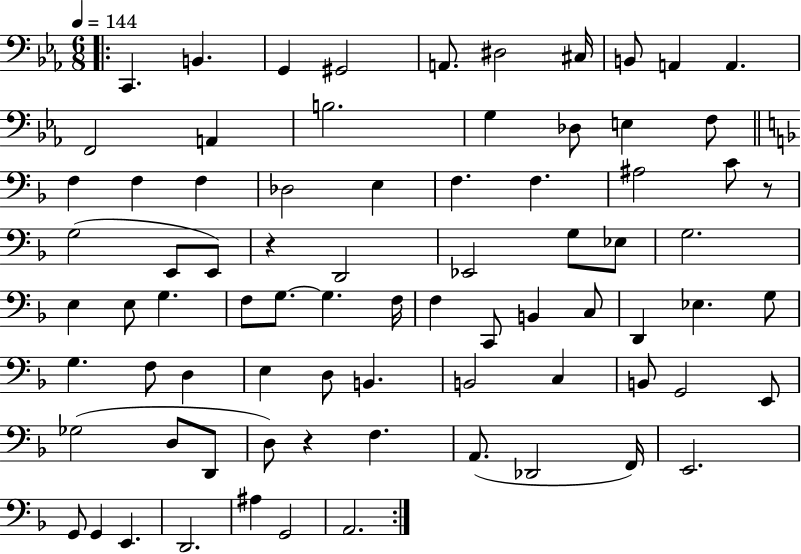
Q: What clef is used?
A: bass